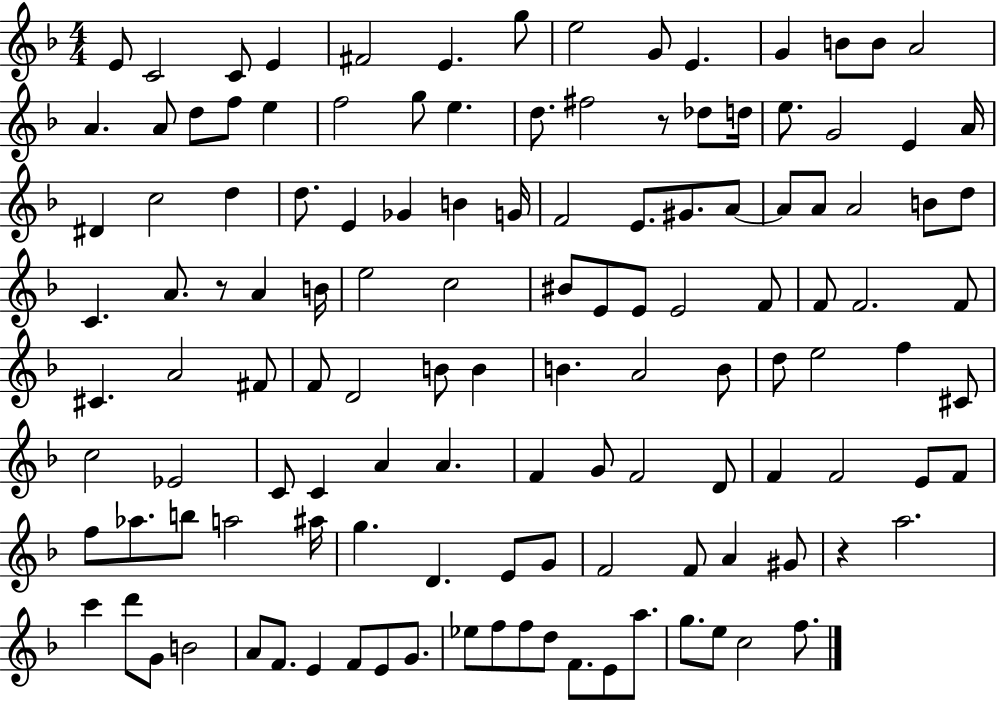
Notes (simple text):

E4/e C4/h C4/e E4/q F#4/h E4/q. G5/e E5/h G4/e E4/q. G4/q B4/e B4/e A4/h A4/q. A4/e D5/e F5/e E5/q F5/h G5/e E5/q. D5/e. F#5/h R/e Db5/e D5/s E5/e. G4/h E4/q A4/s D#4/q C5/h D5/q D5/e. E4/q Gb4/q B4/q G4/s F4/h E4/e. G#4/e. A4/e A4/e A4/e A4/h B4/e D5/e C4/q. A4/e. R/e A4/q B4/s E5/h C5/h B#4/e E4/e E4/e E4/h F4/e F4/e F4/h. F4/e C#4/q. A4/h F#4/e F4/e D4/h B4/e B4/q B4/q. A4/h B4/e D5/e E5/h F5/q C#4/e C5/h Eb4/h C4/e C4/q A4/q A4/q. F4/q G4/e F4/h D4/e F4/q F4/h E4/e F4/e F5/e Ab5/e. B5/e A5/h A#5/s G5/q. D4/q. E4/e G4/e F4/h F4/e A4/q G#4/e R/q A5/h. C6/q D6/e G4/e B4/h A4/e F4/e. E4/q F4/e E4/e G4/e. Eb5/e F5/e F5/e D5/e F4/e. E4/e A5/e. G5/e. E5/e C5/h F5/e.